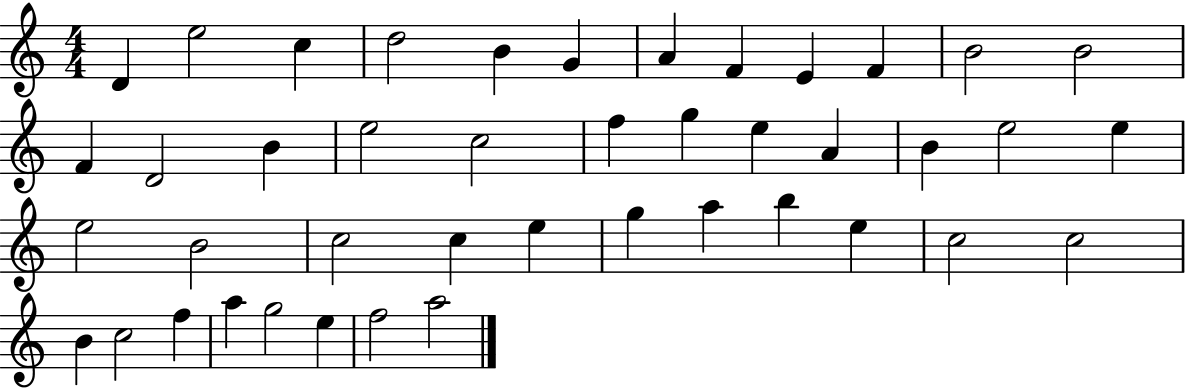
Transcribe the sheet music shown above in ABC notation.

X:1
T:
M:4/4
L:1/8
K:C
D2 e4 c2 | d4 B2 G2 | A2 F2 E2 F2 | B4 B4 |
F2 D4 B2 | e4 c4 | f2 g2 e2 A2 | B2 e4 e2 |
e4 B4 | c4 c2 e2 | g2 a2 b2 e2 | c4 c4 |
B2 c4 f2 | a2 g4 e2 | f4 a4 |]